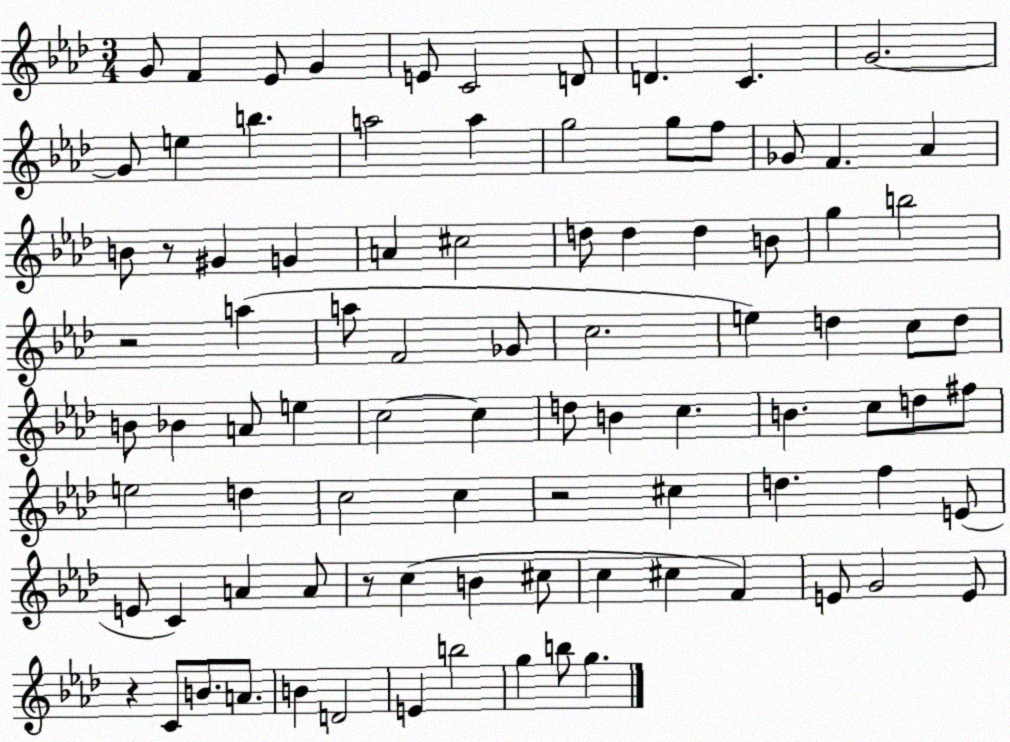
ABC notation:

X:1
T:
M:3/4
L:1/8
K:Ab
G F2 E G2 | =E C4 =D | =D3 C3 | G6- |
G =e2 =b3 | =a4 =a2 | g4 g f | _G F3 A2 |
=B z ^G2 =G2 | =A2 ^c4 | =d =d2 =d2 =B | g2 =b4 |
z4 (=a2 | =a F4 _G | c6 | =e2) =d2 c =d |
=B _B2 =A =e2 | c4- c2 | =d =B2 c3 | =B3 c =d ^f |
=e4 =d2 | c4 c2 | z4 ^c2 | =d3 f2 (=E |
=E C2) =A2 =A | z (c2 =B2 ^c | c2 ^c2 F2) | =E G4 =E |
z2 C =B3/2 =A3/2 | =B2 =D4 | =E2 =b4 | g2 =b g3 |]